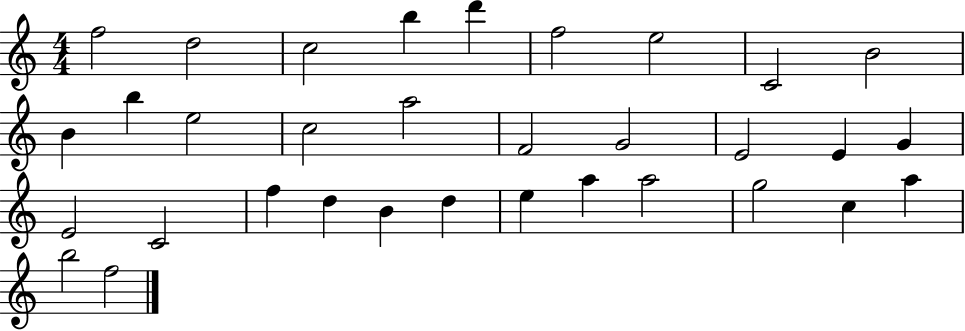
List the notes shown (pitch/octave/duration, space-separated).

F5/h D5/h C5/h B5/q D6/q F5/h E5/h C4/h B4/h B4/q B5/q E5/h C5/h A5/h F4/h G4/h E4/h E4/q G4/q E4/h C4/h F5/q D5/q B4/q D5/q E5/q A5/q A5/h G5/h C5/q A5/q B5/h F5/h